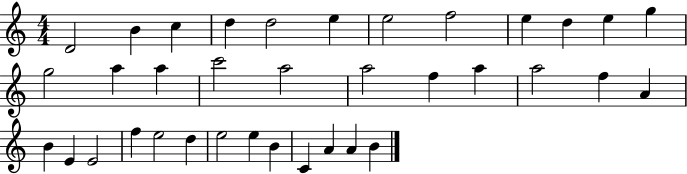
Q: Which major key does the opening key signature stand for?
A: C major